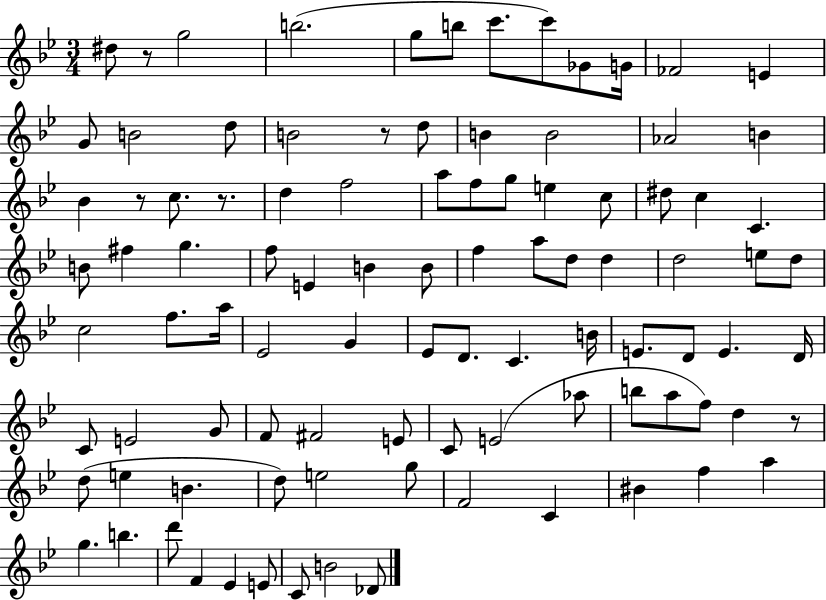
D#5/e R/e G5/h B5/h. G5/e B5/e C6/e. C6/e Gb4/e G4/s Fb4/h E4/q G4/e B4/h D5/e B4/h R/e D5/e B4/q B4/h Ab4/h B4/q Bb4/q R/e C5/e. R/e. D5/q F5/h A5/e F5/e G5/e E5/q C5/e D#5/e C5/q C4/q. B4/e F#5/q G5/q. F5/e E4/q B4/q B4/e F5/q A5/e D5/e D5/q D5/h E5/e D5/e C5/h F5/e. A5/s Eb4/h G4/q Eb4/e D4/e. C4/q. B4/s E4/e. D4/e E4/q. D4/s C4/e E4/h G4/e F4/e F#4/h E4/e C4/e E4/h Ab5/e B5/e A5/e F5/e D5/q R/e D5/e E5/q B4/q. D5/e E5/h G5/e F4/h C4/q B#4/q F5/q A5/q G5/q. B5/q. D6/e F4/q Eb4/q E4/e C4/e B4/h Db4/e